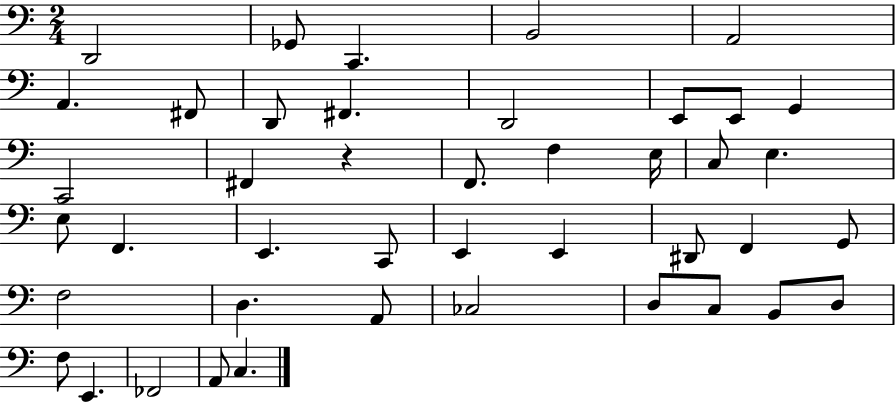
X:1
T:
M:2/4
L:1/8
K:C clef=bass
D,,4 | _G,, C,,3 | B,,4 | A,,4 |
A,,3 ^F,, | D,, ^F,,3 | D,,4 | E,, E,, G,,2 |
C,,4 | ^F,,2 z2 | F,,3/2 F,2 E,/2 | C, E,3 |
E, F,,3 | E,,3 C,, | E,,2 E,,2 | ^D,, F,,2 G,, |
F,4 | D,3 A,, | _C,4 | D, C, B,, D, |
F, E,,3 | _F,,4 | A,, C,3 |]